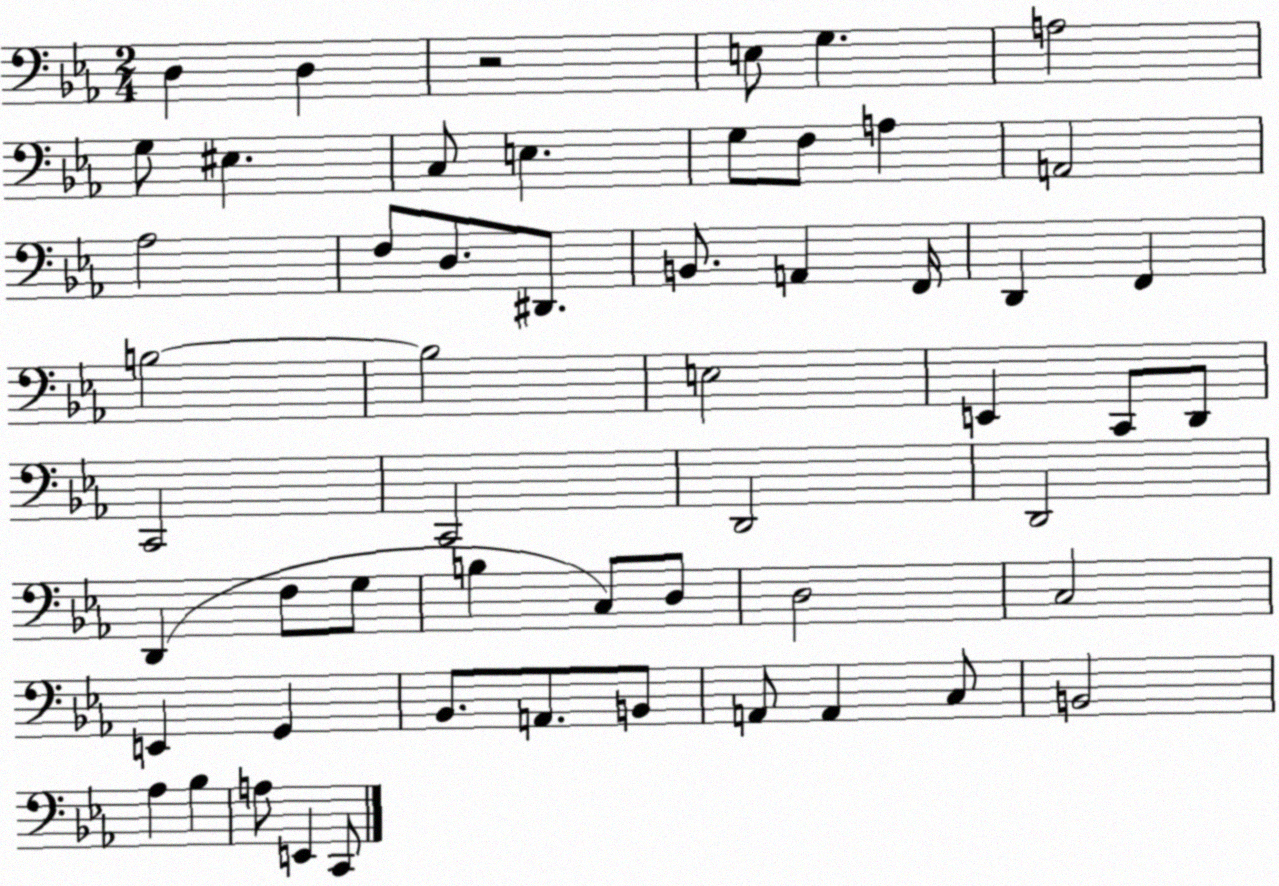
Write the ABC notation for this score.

X:1
T:
M:2/4
L:1/8
K:Eb clef=bass
D,2 D,2 | z4 | =E, G,3 | =A,4 |
G, ^E,3 | C, =E,3 | G, F, =A,2 | =A,,4 |
A,4 | F, D,3/2 ^D,,3/2 | =B,,3/2 =A,,2 F,,/2 | D,,2 F,,2 |
=B,4- | =B,4 | =E,4 | =E,,2 C,, D,, |
C,,4 | C,,4 | D,,4 | D,,4 |
(D,,2 F, G, | =B,2 C,) D, | D,4 | C,4 |
=E,,2 G,,2 | B,,3/2 =A,,3/2 =B,, | =A,, =A,,2 C, | =B,,4 |
A,2 B,2 | =A, =E,,2 C,, |]